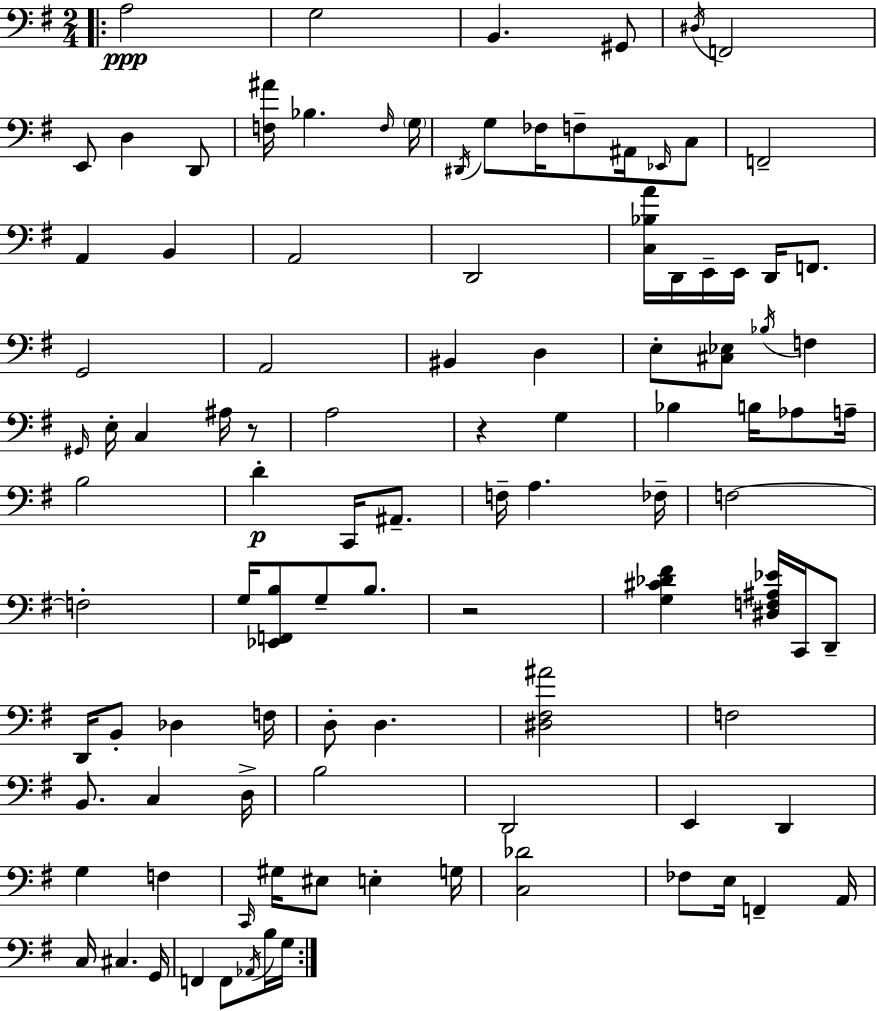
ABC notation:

X:1
T:
M:2/4
L:1/8
K:G clef=bass
|: !ppp!A,4 | G,4 | B,,3 ^G,, | {/^D,/2} =F,,4 |
E,, D,2 D,, | [=F,^A]/2 _B,3 {=F,/2} G,/2 | {/^D,,/2} G, _F,/2 !tenuto!=F, ^A,,/2 {_E,,/2} C, | !tenuto!=F,,4 |
A,,2 B,,2 | A,,4 | D,,4 | [C,_B,A]/2 D,,/2 !tenuto!E,,/2 E,,/2 D,,/2 =F,,3/2 |
G,,4 | A,,4 | ^B,,2 D,2 | .E, [^C,_E,] {/_B,/2} =F,2 |
{^G,,/2} .E,/2 C,2 ^A,/2 z | A,4 | z2 G,2 | _B,2 =B,/2 _A, !tenuto!=A,/2 |
B,4 | !p!.D2 C,,/2 !tenuto!^A,,3/2 | !tenuto!=F,/2 A,3 !tenuto!_F,/2 | =F,4- |
.=F,4 | G,/2 [_E,,=F,,B,] !tenuto!G, B,3/2 | z4 | [G,^C_DF]2 [^D,=F,^A,_E]/2 =C,,/2 !tenuto!=D,, |
D,,/2 .B,, _D,2 =F,/2 | .D, D,3 | [^D,F,^A]4 | =F,4 |
B,,3/2 C,2 !accent!D,/2 | B,4 | D,,4 | E,,2 D,,2 |
G,2 =F,2 | {C,,/2} ^G,/2 ^E, .=E,2 =G,/2 | [C,_D]4 | _F, E,/2 !tenuto!=F,,2 A,,/2 |
C,/2 ^C,3 G,,/2 | =F,,2 =F,, {/_A,,/2} B,/2 G,/2 :|